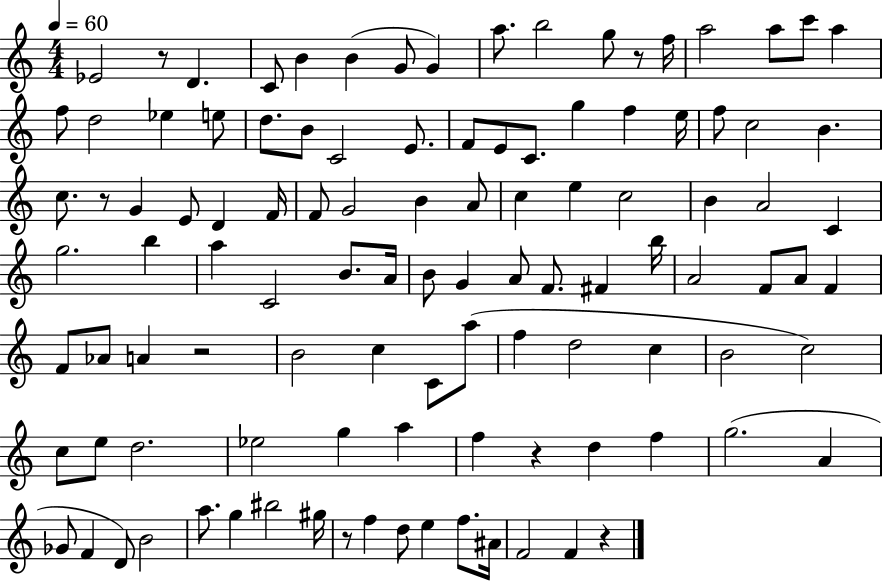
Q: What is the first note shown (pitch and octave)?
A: Eb4